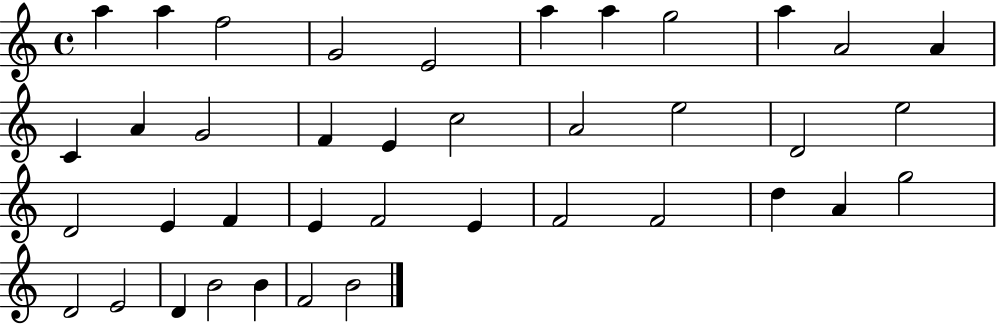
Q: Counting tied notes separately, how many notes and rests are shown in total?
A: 39